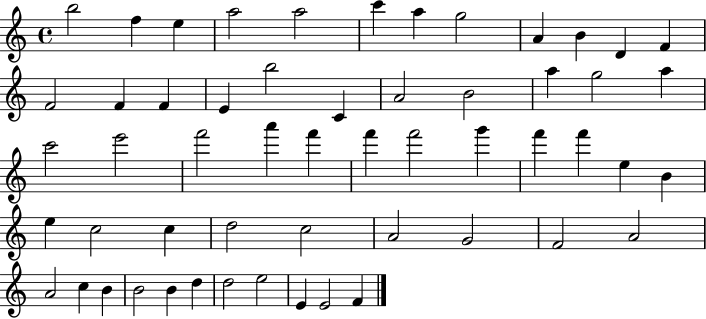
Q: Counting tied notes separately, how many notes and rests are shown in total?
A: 55